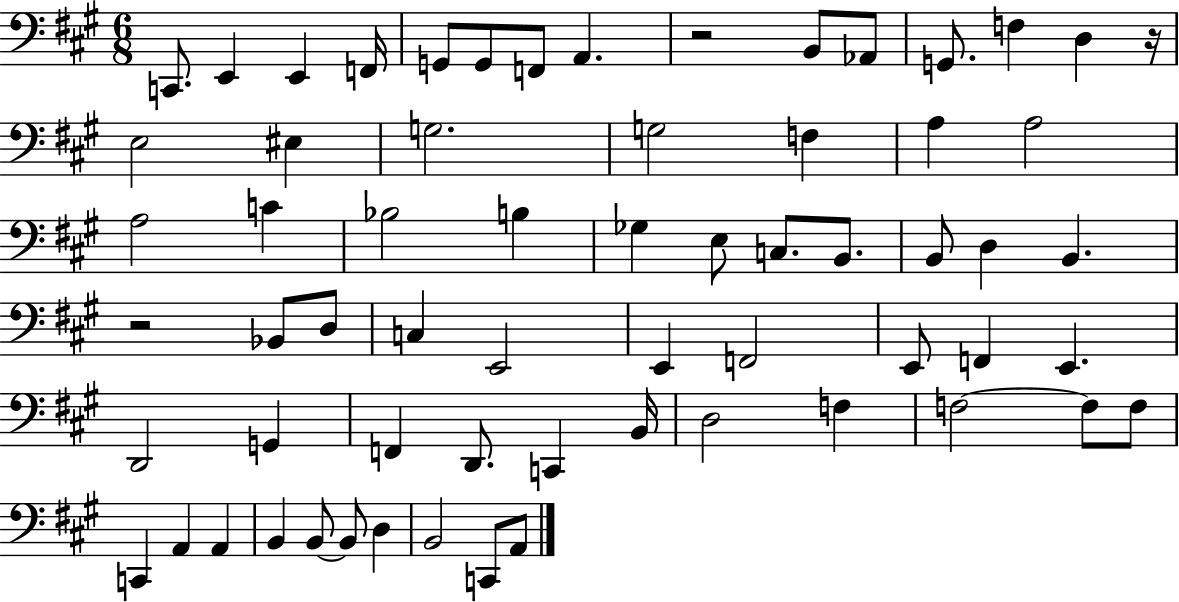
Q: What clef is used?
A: bass